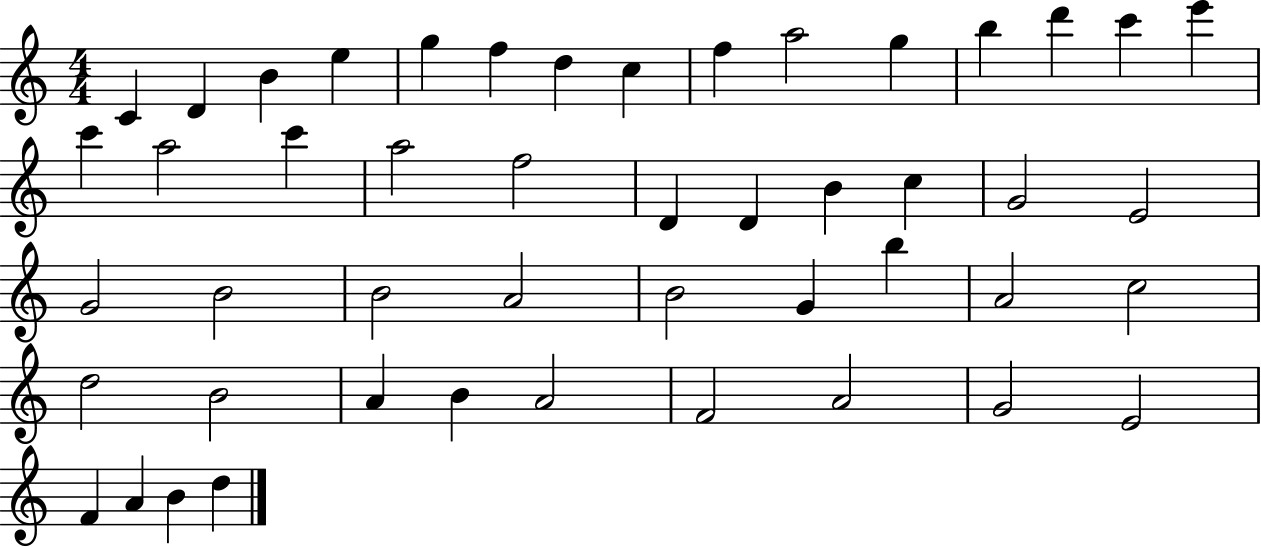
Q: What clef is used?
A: treble